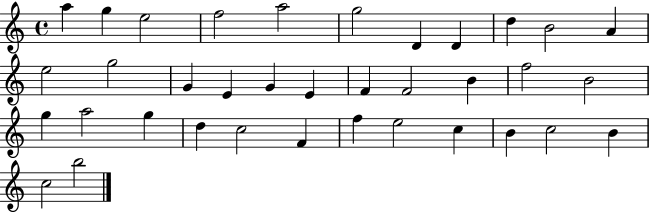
A5/q G5/q E5/h F5/h A5/h G5/h D4/q D4/q D5/q B4/h A4/q E5/h G5/h G4/q E4/q G4/q E4/q F4/q F4/h B4/q F5/h B4/h G5/q A5/h G5/q D5/q C5/h F4/q F5/q E5/h C5/q B4/q C5/h B4/q C5/h B5/h